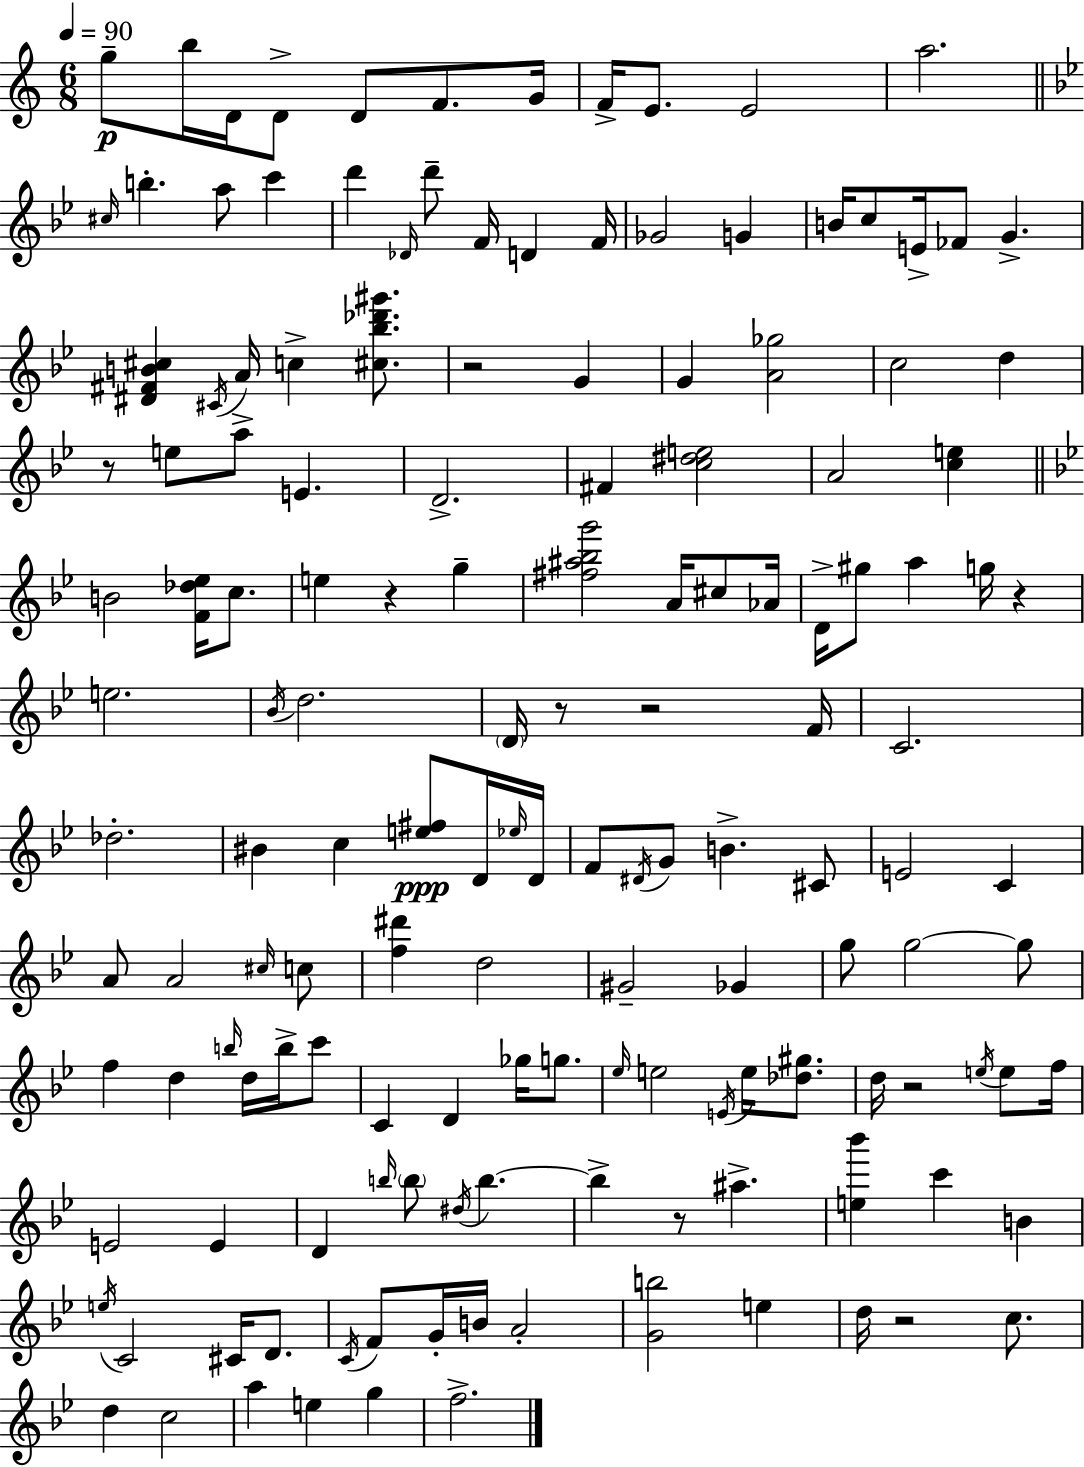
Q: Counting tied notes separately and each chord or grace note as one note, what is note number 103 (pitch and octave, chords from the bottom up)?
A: E4